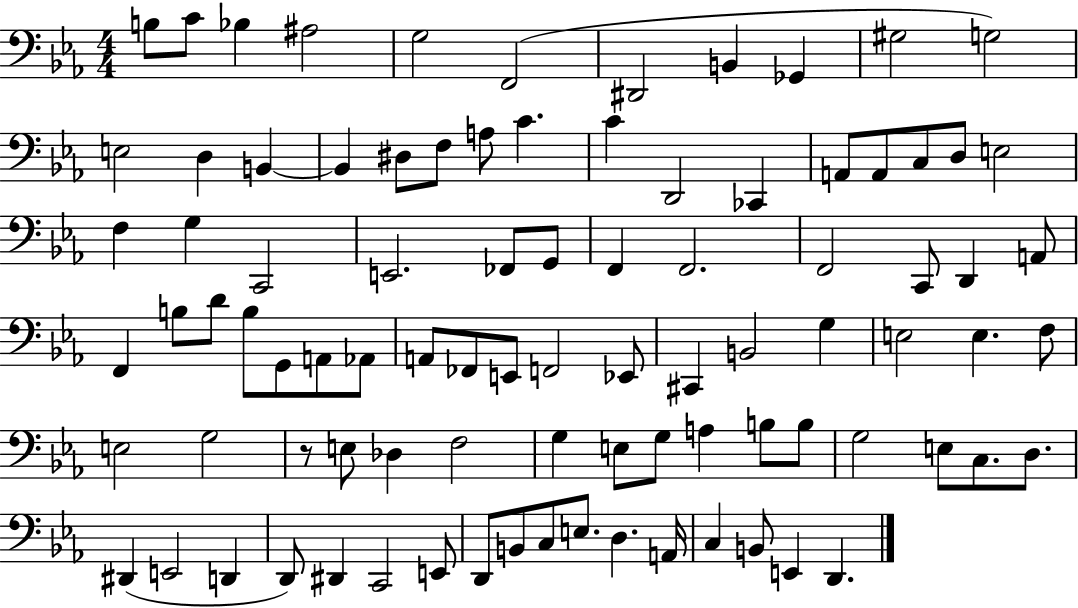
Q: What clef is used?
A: bass